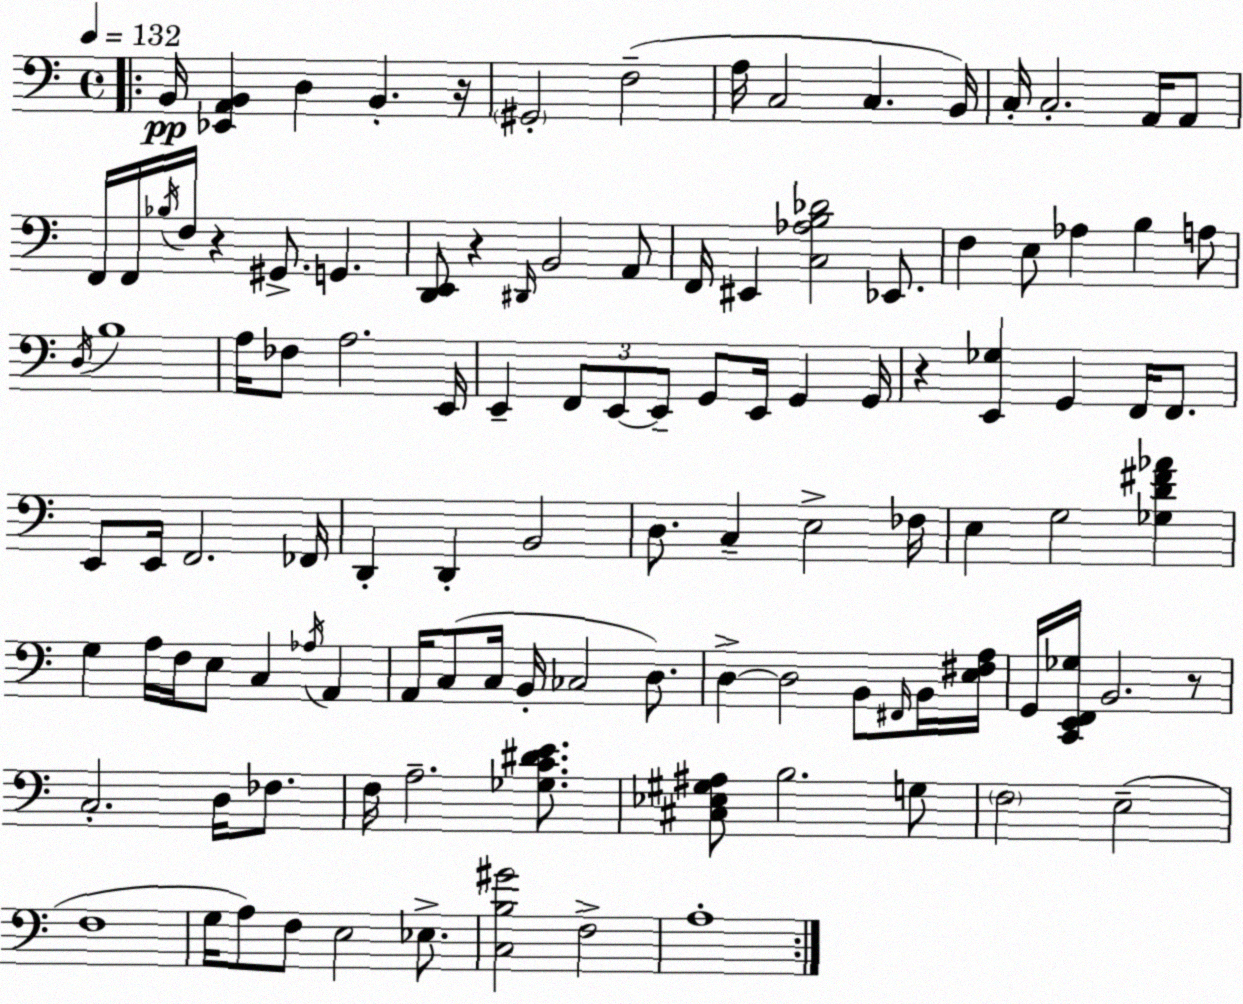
X:1
T:
M:C
L:1/8
Q:1/4=132
K:Am clef=bass
|: !pp!B,,/2 [_E,,A,,B,,]2 D,2 .B,,3 z/2 | .^G,,4 (!tenuto!F,4 | A,/2 C,4 C,3 B,,/2) | .C,/2 .C,6 A,,/2 A,, |
F,,/2 F,,/2 {/_B,/2} F,/2 z2 !accent!^G,,3/2 =G,,3 | [D,,E,,] z2 {^D,,/2} B,,4 A,, | F,,/2 ^E,,2 [C,_A,B,_D]4 _E,,3/2 | F,2 E, _A,2 B,2 =A, |
{/D,/2} B,8 | A,/2 _F, A,6 E,,/2 | !tenuto!E,,2 (3F,, E,,- !tenuto!E,, G,, E,,/2 G,,2 G,,/2 | z2 [E,,_G,]2 =G,,2 F,,/2 F,,3/2 |
E,, E,,/2 F,,6 _F,,/2 | .D,,2 .D,,2 B,,4 | D,3/2 !tenuto!C,2 !accent!E,4 _F,/2 | E,2 G,4 [_G,D^F_A]2 |
G,2 A,/2 F,/2 E, C,2 {/_A,/2} =A,,2 | A,,/2 (C, C,/2 .B,,/2 _C,4 D,3/2) | !accent!D,2- D,4 B,, {^F,,/2} B,,/2 [E,^F,A,]/2 | G,,/2 [C,,E,,F,,_G,]/2 B,,6 z |
.C,6 D,/2 _F,3/2 | F,/2 !tenuto!A,6 [_G,C^DE]3/2 | [^C,_E,^G,^A,] B,6 =G, | F,4 (!tenuto!E,4 |
F,8 | G,/2 A,) F, E,4 !accent!_E,3/2 | [C,B,^G]4 !accent!F,4 | .A,8 :|